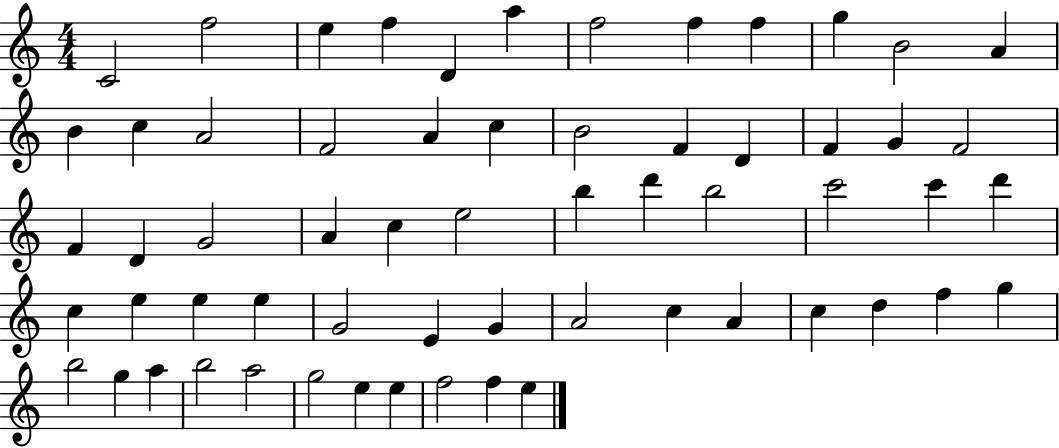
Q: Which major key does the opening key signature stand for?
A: C major